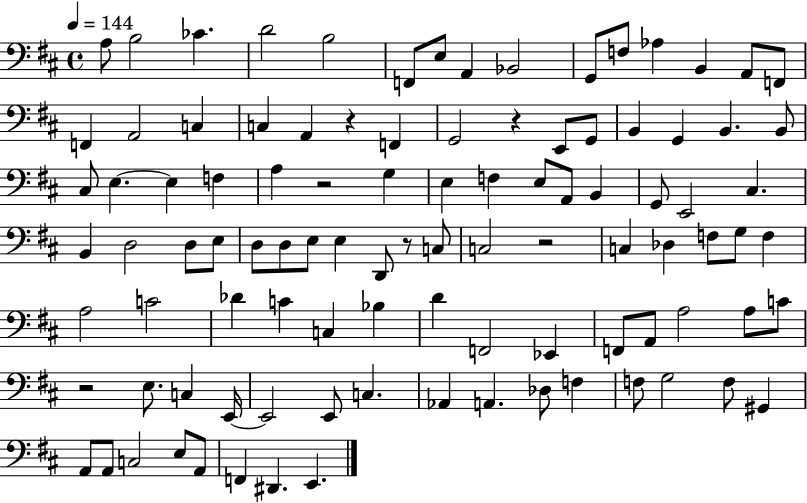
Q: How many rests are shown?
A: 6